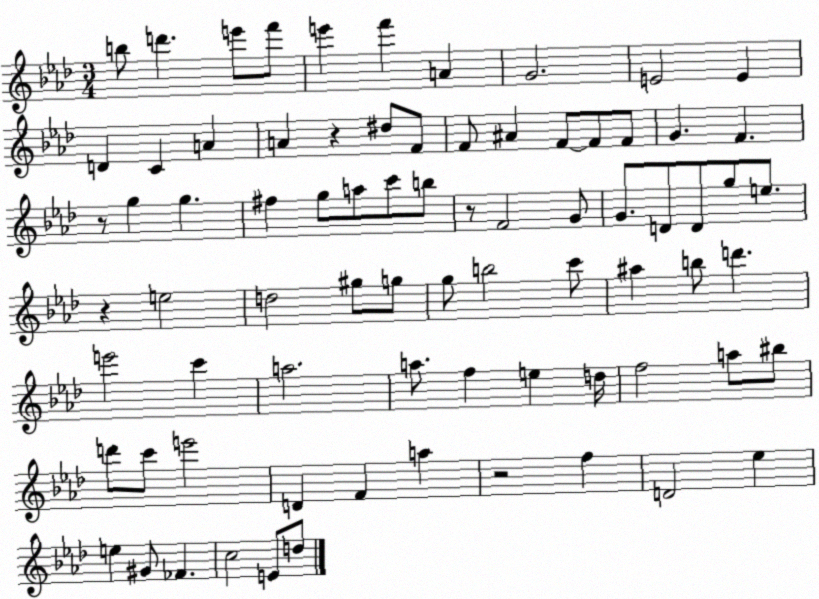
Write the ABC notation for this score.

X:1
T:
M:3/4
L:1/8
K:Ab
=b =d'3 =e' f' | =e'2 f'2 =A2 | G6 | =E4 =E2 |
=D2 C2 =A2 | =A2 z2 ^d F | F ^A2 F- F F | G3 F3 |
z g2 g3 | ^f2 g =a c' =b | z F4 G | G3/2 =D =D g =e3/2 |
z2 =e4 | =d4 ^g =g | g =b4 c' | ^a2 =b =d'3 |
=e'4 c'2 | =a6 | =a3/2 f2 =e2 =d/2 | f4 =a ^b |
=d' c' =e'4 | =D2 F2 =a2 | z4 f2 | =D4 e2 |
=e2 ^G _F3 | c4 =E =d |]